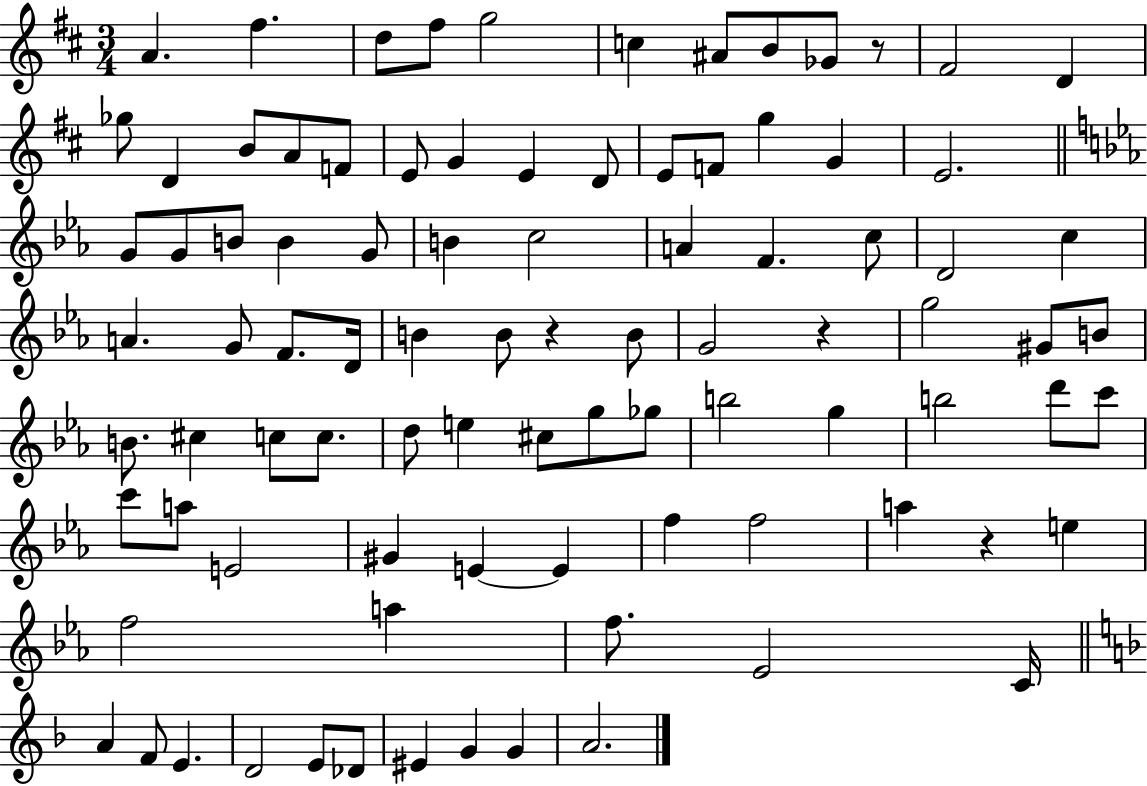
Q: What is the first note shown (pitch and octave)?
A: A4